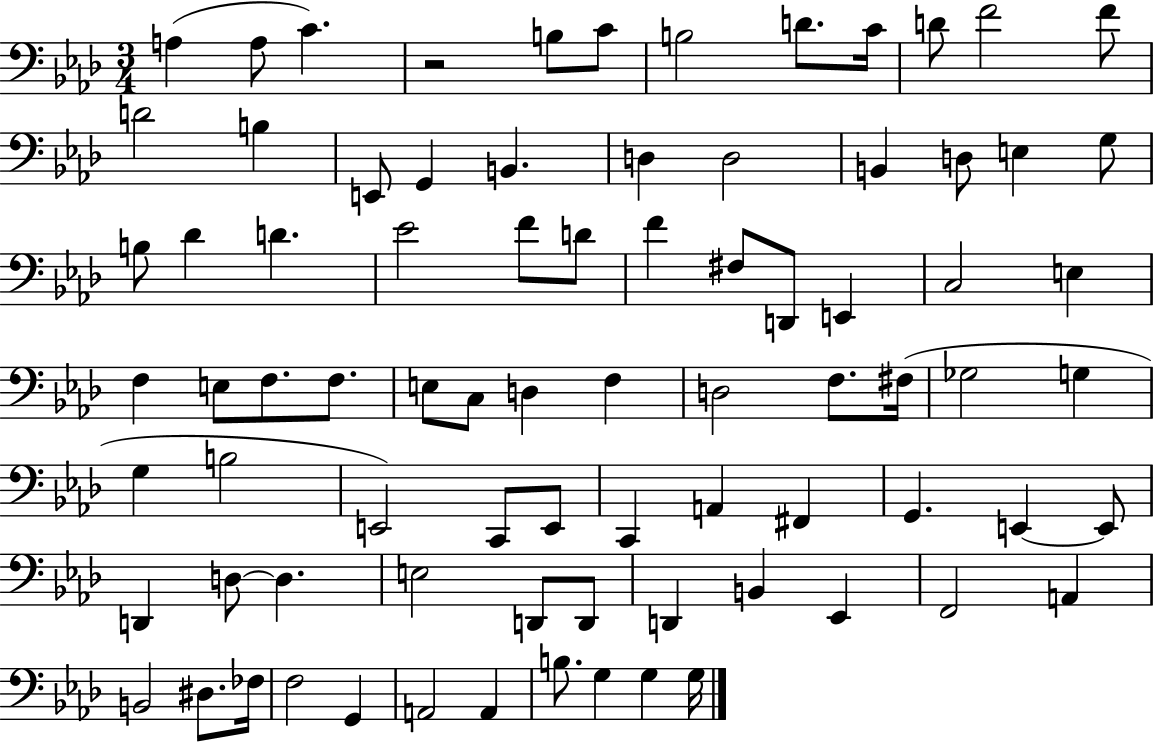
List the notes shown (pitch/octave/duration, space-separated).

A3/q A3/e C4/q. R/h B3/e C4/e B3/h D4/e. C4/s D4/e F4/h F4/e D4/h B3/q E2/e G2/q B2/q. D3/q D3/h B2/q D3/e E3/q G3/e B3/e Db4/q D4/q. Eb4/h F4/e D4/e F4/q F#3/e D2/e E2/q C3/h E3/q F3/q E3/e F3/e. F3/e. E3/e C3/e D3/q F3/q D3/h F3/e. F#3/s Gb3/h G3/q G3/q B3/h E2/h C2/e E2/e C2/q A2/q F#2/q G2/q. E2/q E2/e D2/q D3/e D3/q. E3/h D2/e D2/e D2/q B2/q Eb2/q F2/h A2/q B2/h D#3/e. Fb3/s F3/h G2/q A2/h A2/q B3/e. G3/q G3/q G3/s